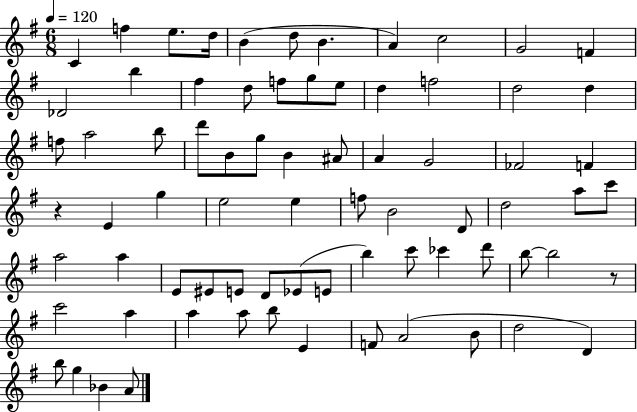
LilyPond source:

{
  \clef treble
  \numericTimeSignature
  \time 6/8
  \key g \major
  \tempo 4 = 120
  c'4 f''4 e''8. d''16 | b'4( d''8 b'4. | a'4) c''2 | g'2 f'4 | \break des'2 b''4 | fis''4 d''8 f''8 g''8 e''8 | d''4 f''2 | d''2 d''4 | \break f''8 a''2 b''8 | d'''8 b'8 g''8 b'4 ais'8 | a'4 g'2 | fes'2 f'4 | \break r4 e'4 g''4 | e''2 e''4 | f''8 b'2 d'8 | d''2 a''8 c'''8 | \break a''2 a''4 | e'8 eis'8 e'8 d'8 ees'8( e'8 | b''4) c'''8 ces'''4 d'''8 | b''8~ b''2 r8 | \break c'''2 a''4 | a''4 a''8 b''8 e'4 | f'8 a'2( b'8 | d''2 d'4) | \break b''8 g''4 bes'4 a'8 | \bar "|."
}